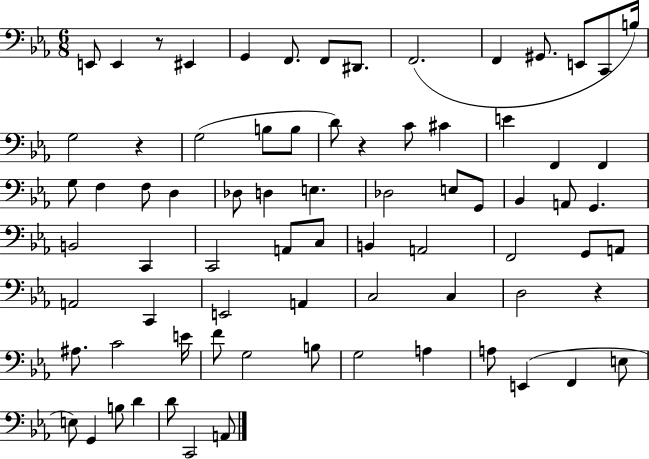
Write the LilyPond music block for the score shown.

{
  \clef bass
  \numericTimeSignature
  \time 6/8
  \key ees \major
  e,8 e,4 r8 eis,4 | g,4 f,8. f,8 dis,8. | f,2.( | f,4 gis,8. e,8 c,8 b16) | \break g2 r4 | g2( b8 b8 | d'8) r4 c'8 cis'4 | e'4 f,4 f,4 | \break g8 f4 f8 d4 | des8 d4 e4. | des2 e8 g,8 | bes,4 a,8 g,4. | \break b,2 c,4 | c,2 a,8 c8 | b,4 a,2 | f,2 g,8 a,8 | \break a,2 c,4 | e,2 a,4 | c2 c4 | d2 r4 | \break ais8. c'2 e'16 | f'8 g2 b8 | g2 a4 | a8 e,4( f,4 e8 | \break e8) g,4 b8 d'4 | d'8 c,2 a,8 | \bar "|."
}